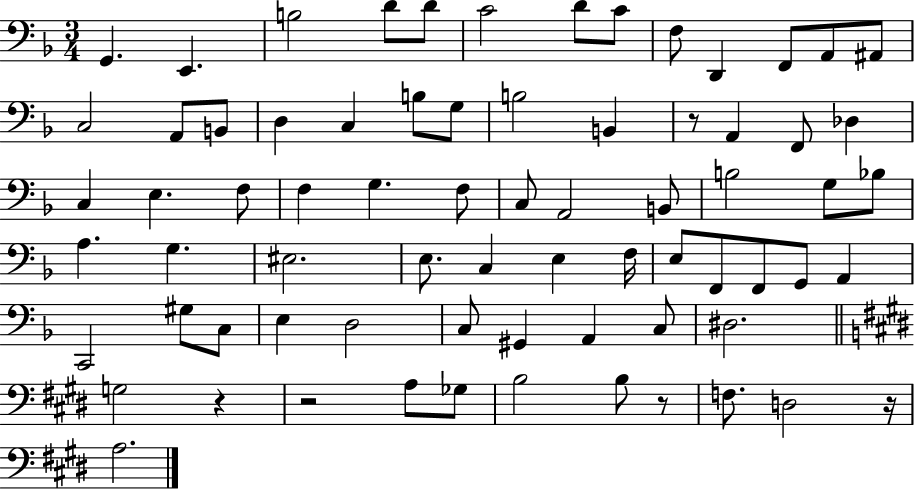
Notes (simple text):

G2/q. E2/q. B3/h D4/e D4/e C4/h D4/e C4/e F3/e D2/q F2/e A2/e A#2/e C3/h A2/e B2/e D3/q C3/q B3/e G3/e B3/h B2/q R/e A2/q F2/e Db3/q C3/q E3/q. F3/e F3/q G3/q. F3/e C3/e A2/h B2/e B3/h G3/e Bb3/e A3/q. G3/q. E#3/h. E3/e. C3/q E3/q F3/s E3/e F2/e F2/e G2/e A2/q C2/h G#3/e C3/e E3/q D3/h C3/e G#2/q A2/q C3/e D#3/h. G3/h R/q R/h A3/e Gb3/e B3/h B3/e R/e F3/e. D3/h R/s A3/h.